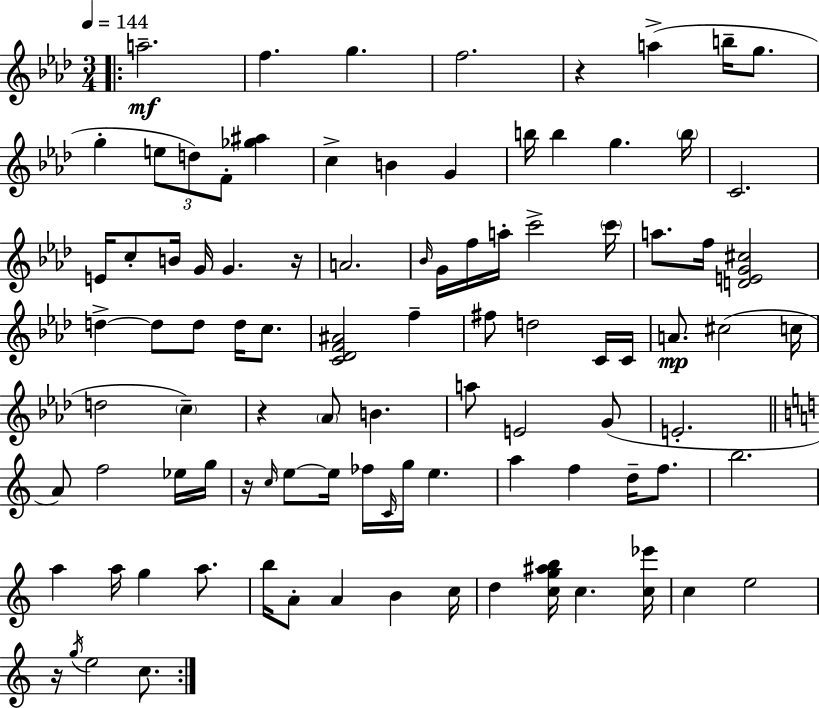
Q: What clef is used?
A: treble